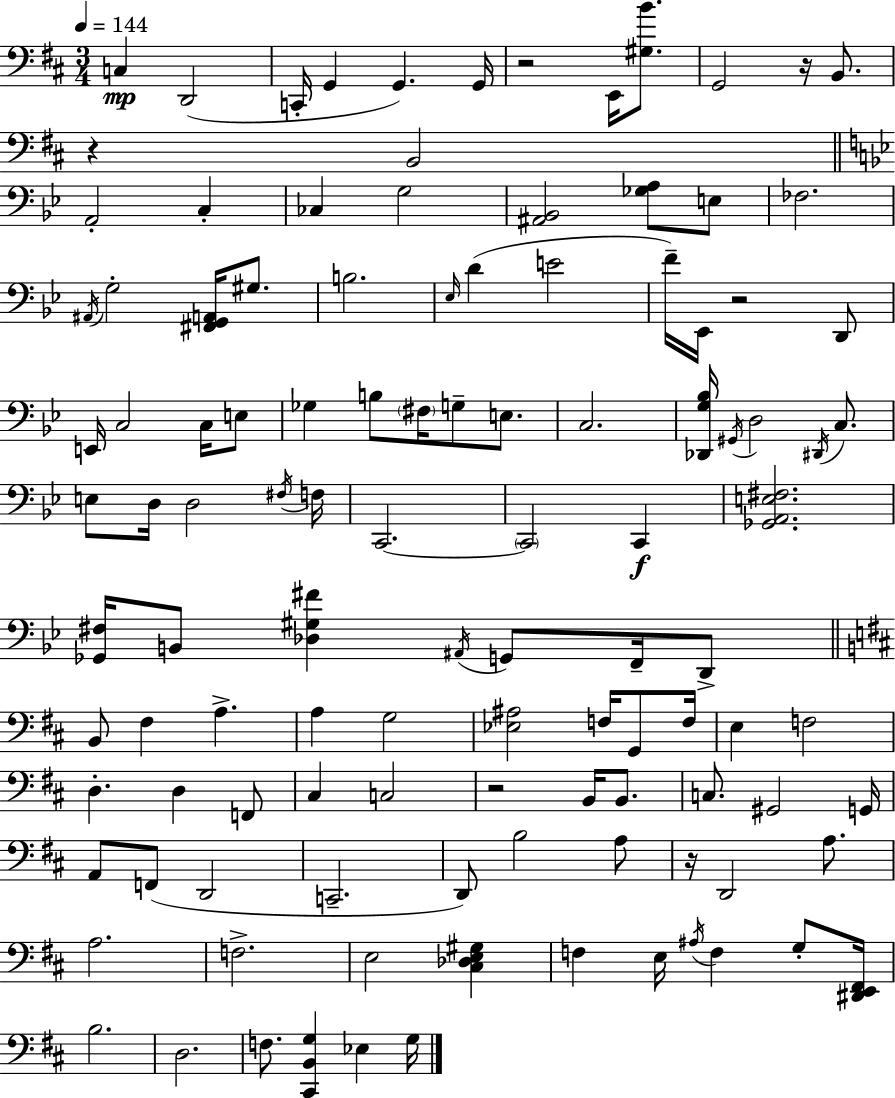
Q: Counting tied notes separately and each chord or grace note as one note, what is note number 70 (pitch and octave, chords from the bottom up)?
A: F3